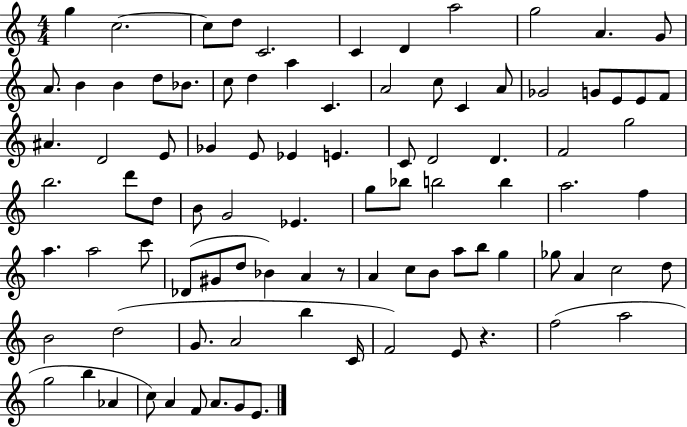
X:1
T:
M:4/4
L:1/8
K:C
g2 c6- | c d C6 | C2 D2 a4 | g4 A3 G |
A3/2 B2 B2 d _B3/2 | c d2 a2 C3 | A4 c C2 A | _G4 =G E E F |
^A3 D4 E | _G2 E _E2 =E3 | C D4 D3 | F4 g4 |
b6 d' d | B G4 _E3 | g _b =b4 =b2 | a6 f2 |
a3 a4 c' | (_D ^G =d _B2) A2 z | A2 c B a b g2 | _g A2 c4 d |
B4 (d4 | G3/2 A4 b2 C/2 | F4) E z3 | (f4 a4 |
g4 b2 _A2 | c) A2 F A3/2 G E3/2 |]